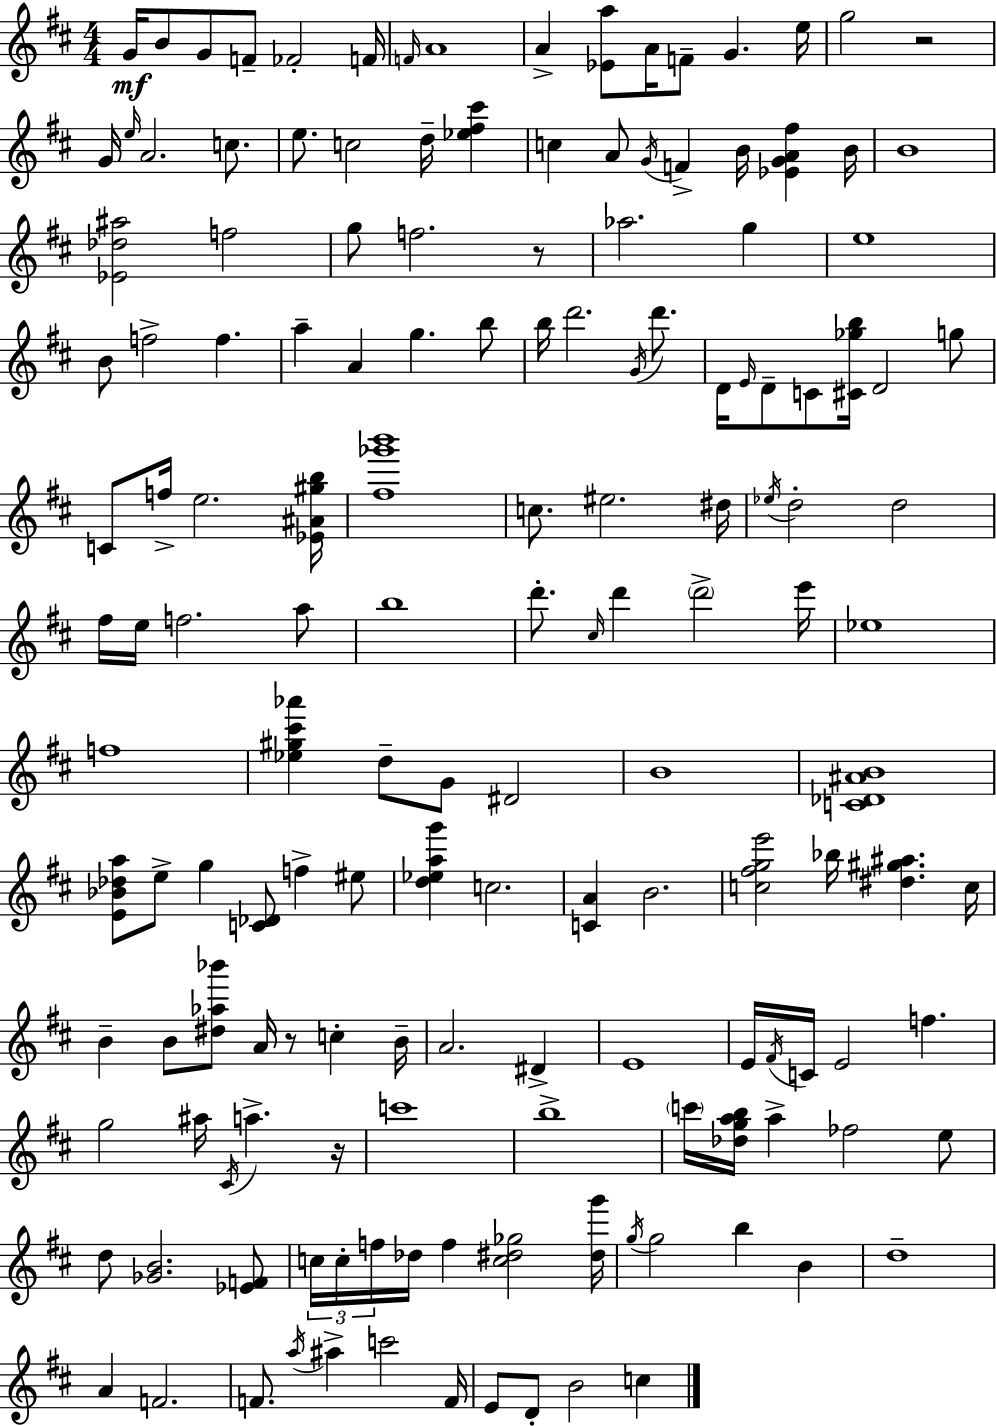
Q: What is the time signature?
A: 4/4